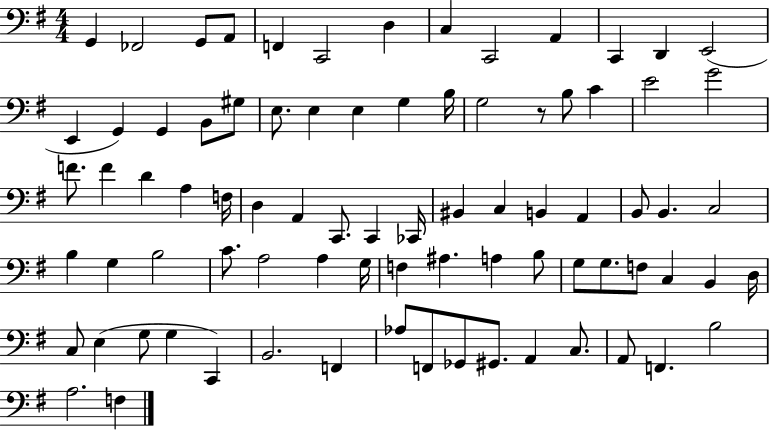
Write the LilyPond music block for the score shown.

{
  \clef bass
  \numericTimeSignature
  \time 4/4
  \key g \major
  g,4 fes,2 g,8 a,8 | f,4 c,2 d4 | c4 c,2 a,4 | c,4 d,4 e,2( | \break e,4 g,4) g,4 b,8 gis8 | e8. e4 e4 g4 b16 | g2 r8 b8 c'4 | e'2 g'2 | \break f'8. f'4 d'4 a4 f16 | d4 a,4 c,8. c,4 ces,16 | bis,4 c4 b,4 a,4 | b,8 b,4. c2 | \break b4 g4 b2 | c'8. a2 a4 g16 | f4 ais4. a4 b8 | g8 g8. f8 c4 b,4 d16 | \break c8 e4( g8 g4 c,4) | b,2. f,4 | aes8 f,8 ges,8 gis,8. a,4 c8. | a,8 f,4. b2 | \break a2. f4 | \bar "|."
}